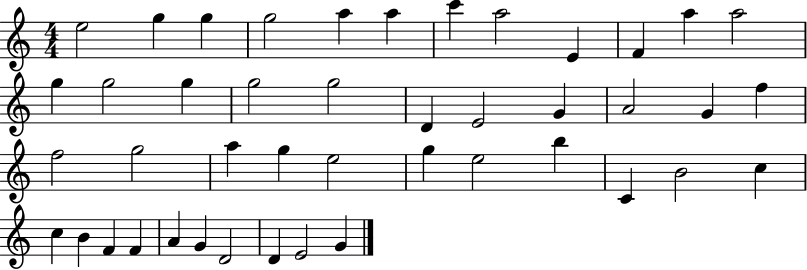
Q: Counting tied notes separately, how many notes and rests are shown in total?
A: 44